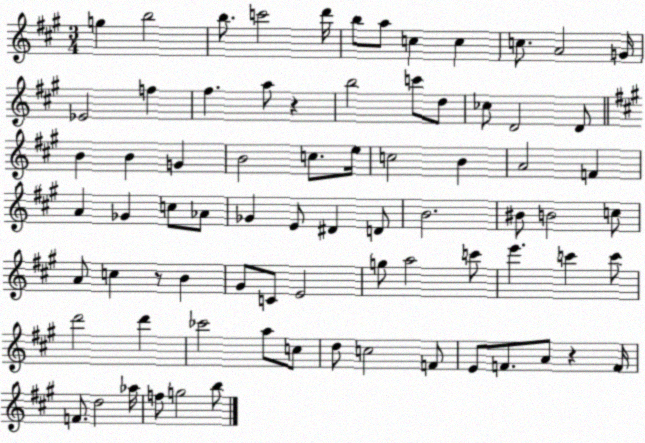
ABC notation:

X:1
T:
M:3/4
L:1/8
K:A
=g2 b4 | b3/2 =c'4 d'/2 | b a =c2 =c2 | =c3/2 A4 =G/2 |
_E4 =f2 | f3 a z2 | b4 =c' d | _c D4 D ||
K:A
B2 B2 =G2 | B4 =c3/2 e/2 | =c4 B2 | A4 =F2 |
A2 _G2 =c _A | _G2 E ^D2 =D | B6 | ^B =B4 =c |
A =c2 z B2 | G =C E4 | =g a4 =c' | e'3 =c'2 =c' |
d'4 d'2 | _c'4 a =c | d =c4 =F | E =F3/2 A z2 =F/2 |
=F3/2 d4 _a/2 | =f =g4 b |]